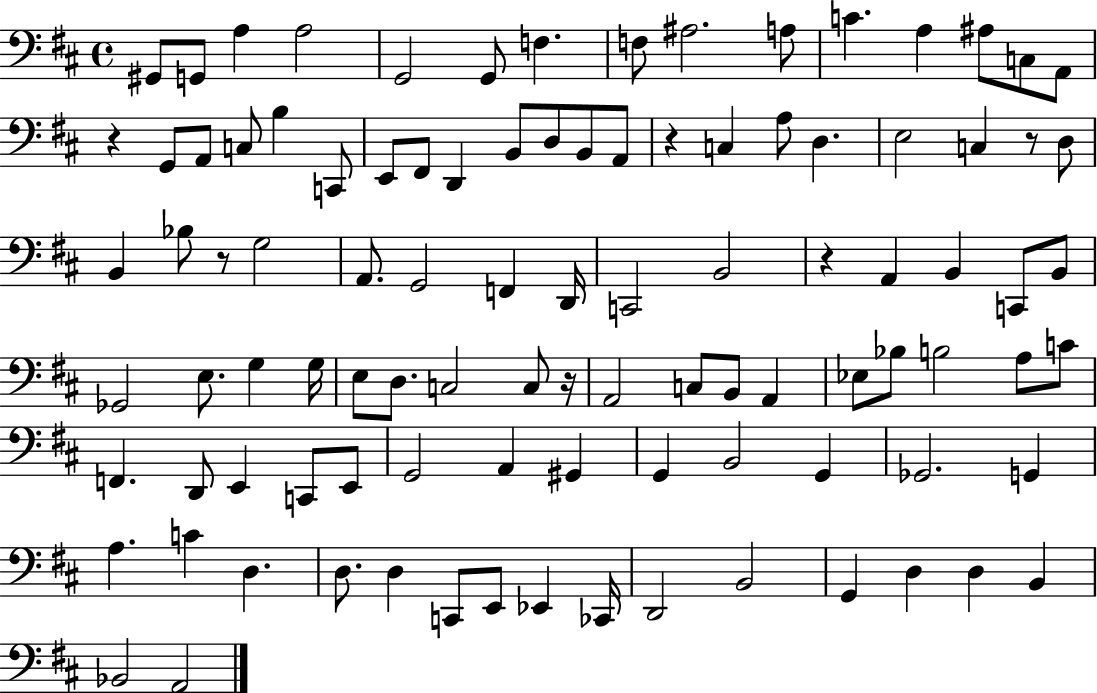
{
  \clef bass
  \time 4/4
  \defaultTimeSignature
  \key d \major
  gis,8 g,8 a4 a2 | g,2 g,8 f4. | f8 ais2. a8 | c'4. a4 ais8 c8 a,8 | \break r4 g,8 a,8 c8 b4 c,8 | e,8 fis,8 d,4 b,8 d8 b,8 a,8 | r4 c4 a8 d4. | e2 c4 r8 d8 | \break b,4 bes8 r8 g2 | a,8. g,2 f,4 d,16 | c,2 b,2 | r4 a,4 b,4 c,8 b,8 | \break ges,2 e8. g4 g16 | e8 d8. c2 c8 r16 | a,2 c8 b,8 a,4 | ees8 bes8 b2 a8 c'8 | \break f,4. d,8 e,4 c,8 e,8 | g,2 a,4 gis,4 | g,4 b,2 g,4 | ges,2. g,4 | \break a4. c'4 d4. | d8. d4 c,8 e,8 ees,4 ces,16 | d,2 b,2 | g,4 d4 d4 b,4 | \break bes,2 a,2 | \bar "|."
}